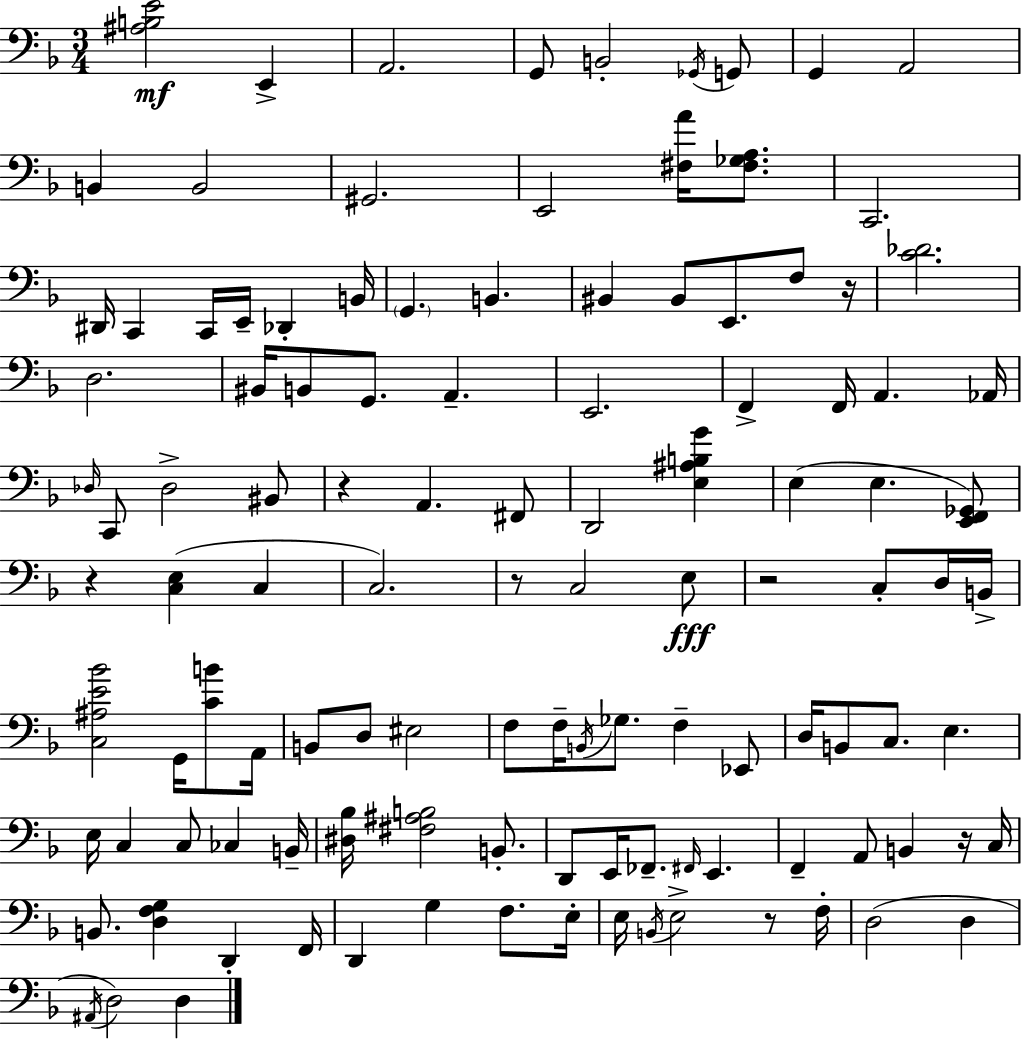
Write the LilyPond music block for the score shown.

{
  \clef bass
  \numericTimeSignature
  \time 3/4
  \key d \minor
  <ais b e'>2\mf e,4-> | a,2. | g,8 b,2-. \acciaccatura { ges,16 } g,8 | g,4 a,2 | \break b,4 b,2 | gis,2. | e,2 <fis a'>16 <fis ges a>8. | c,2. | \break dis,16 c,4 c,16 e,16-- des,4-. b,16 | \parenthesize g,4. b,4. | bis,4 bis,8 e,8. f8 r16 | <c' des'>2. | \break d2. | bis,16 b,8 g,8. a,4.-- | e,2. | f,4-> f,16 a,4. aes,16 | \break \grace { des16 } c,8 des2-> bis,8 | r4 a,4. fis,8 | d,2 <e ais b g'>4 | e4( e4. <e, f, ges,>8) | \break r4 <c e>4( c4 | c2.) | r8 c2 e8\fff | r2 c8-. d16 b,16-> | \break <c ais e' bes'>2 g,16 <c' b'>8 a,16 | b,8 d8 eis2 | f8 f16-- \acciaccatura { b,16 } ges8. f4-- ees,8 | d16 b,8 c8. e4. | \break e16 c4 c8 ces4 b,16-- | <dis bes>16 <fis ais b>2 b,8.-. | d,8 e,16 fes,8.-- \grace { fis,16 } e,4. | f,4-- a,8 b,4 r16 c16 | \break b,8. <d f g>4 d,4-. f,16 | d,4 g4 f8. e16-. | e16 \acciaccatura { b,16 } e2-> r8 f16-. | d2( d4 | \break \acciaccatura { ais,16 } d2) d4 | \bar "|."
}